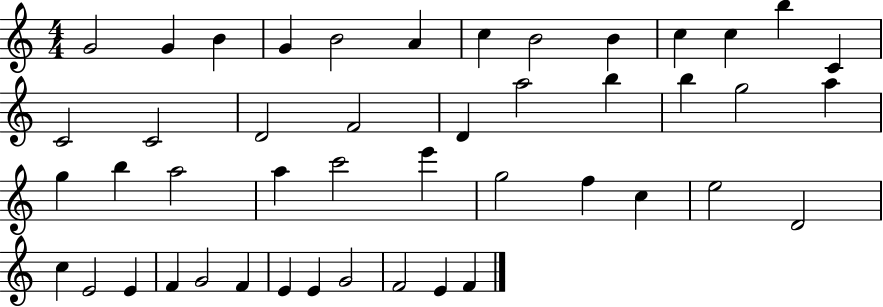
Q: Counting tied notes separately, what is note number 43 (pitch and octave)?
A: G4